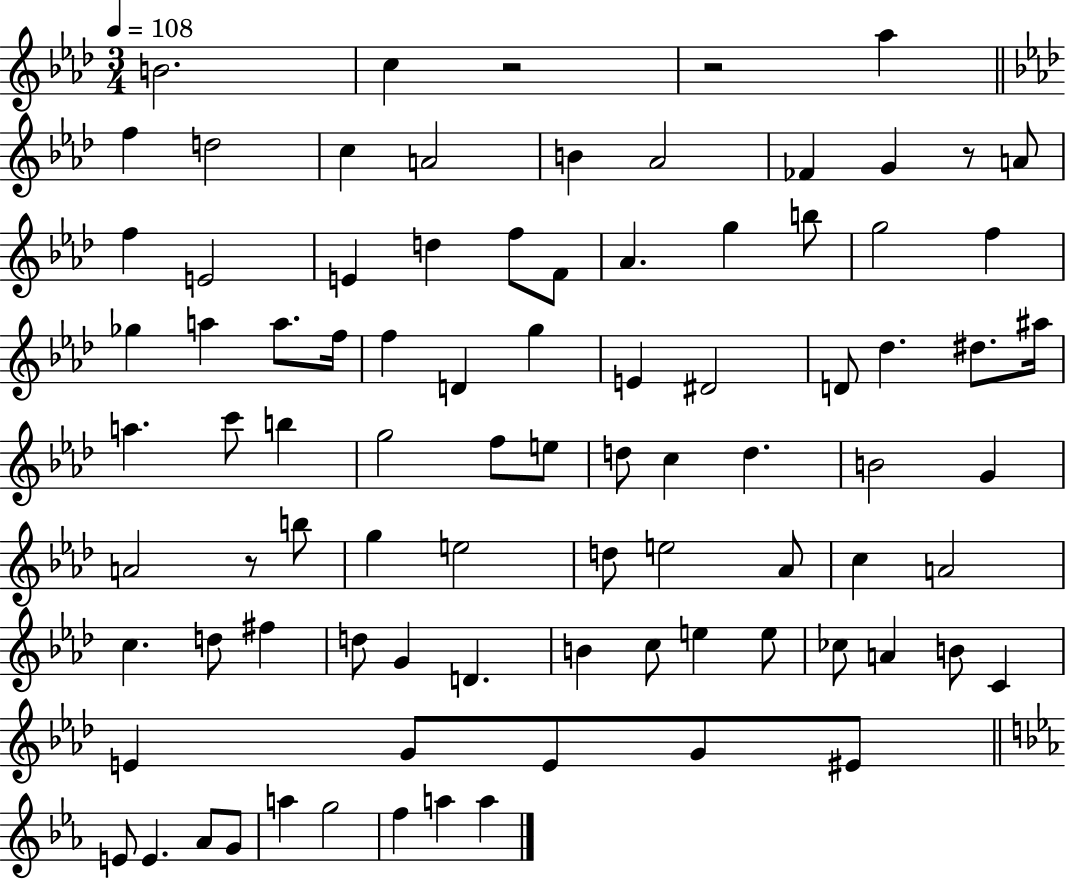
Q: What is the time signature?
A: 3/4